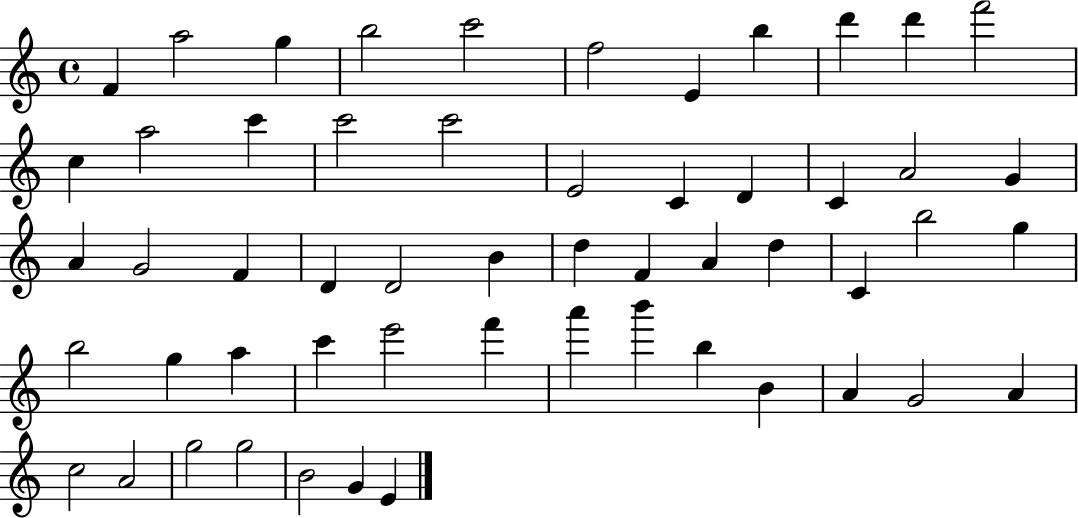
{
  \clef treble
  \time 4/4
  \defaultTimeSignature
  \key c \major
  f'4 a''2 g''4 | b''2 c'''2 | f''2 e'4 b''4 | d'''4 d'''4 f'''2 | \break c''4 a''2 c'''4 | c'''2 c'''2 | e'2 c'4 d'4 | c'4 a'2 g'4 | \break a'4 g'2 f'4 | d'4 d'2 b'4 | d''4 f'4 a'4 d''4 | c'4 b''2 g''4 | \break b''2 g''4 a''4 | c'''4 e'''2 f'''4 | a'''4 b'''4 b''4 b'4 | a'4 g'2 a'4 | \break c''2 a'2 | g''2 g''2 | b'2 g'4 e'4 | \bar "|."
}